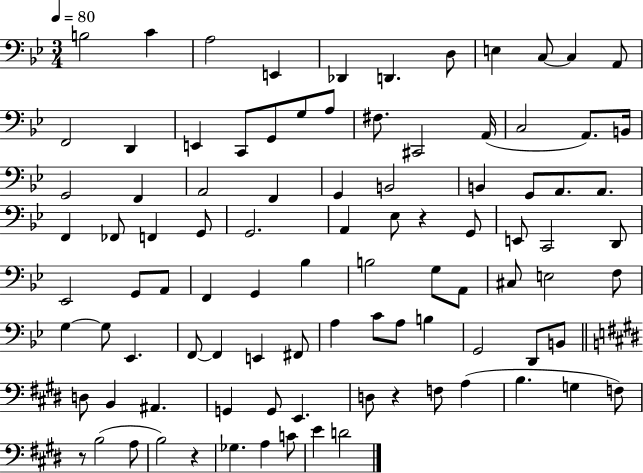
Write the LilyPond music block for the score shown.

{
  \clef bass
  \numericTimeSignature
  \time 3/4
  \key bes \major
  \tempo 4 = 80
  b2 c'4 | a2 e,4 | des,4 d,4. d8 | e4 c8~ c4 a,8 | \break f,2 d,4 | e,4 c,8 g,8 g8 a8 | fis8. cis,2 a,16( | c2 a,8.) b,16 | \break g,2 f,4 | a,2 f,4 | g,4 b,2 | b,4 g,8 a,8. a,8. | \break f,4 fes,8 f,4 g,8 | g,2. | a,4 ees8 r4 g,8 | e,8 c,2 d,8 | \break ees,2 g,8 a,8 | f,4 g,4 bes4 | b2 g8 a,8 | cis8 e2 f8 | \break g4~ g8 ees,4. | f,8~ f,4 e,4 fis,8 | a4 c'8 a8 b4 | g,2 d,8 b,8 | \break \bar "||" \break \key e \major d8 b,4 ais,4. | g,4 g,8 e,4. | d8 r4 f8 a4( | b4. g4 f8) | \break r8 b2( a8 | b2) r4 | ges4. a4 c'8 | e'4 d'2 | \break \bar "|."
}